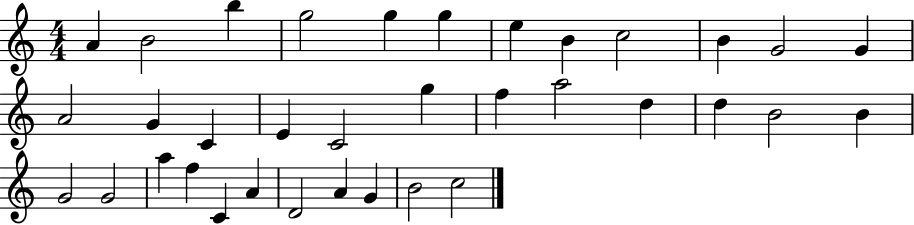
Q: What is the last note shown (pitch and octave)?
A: C5